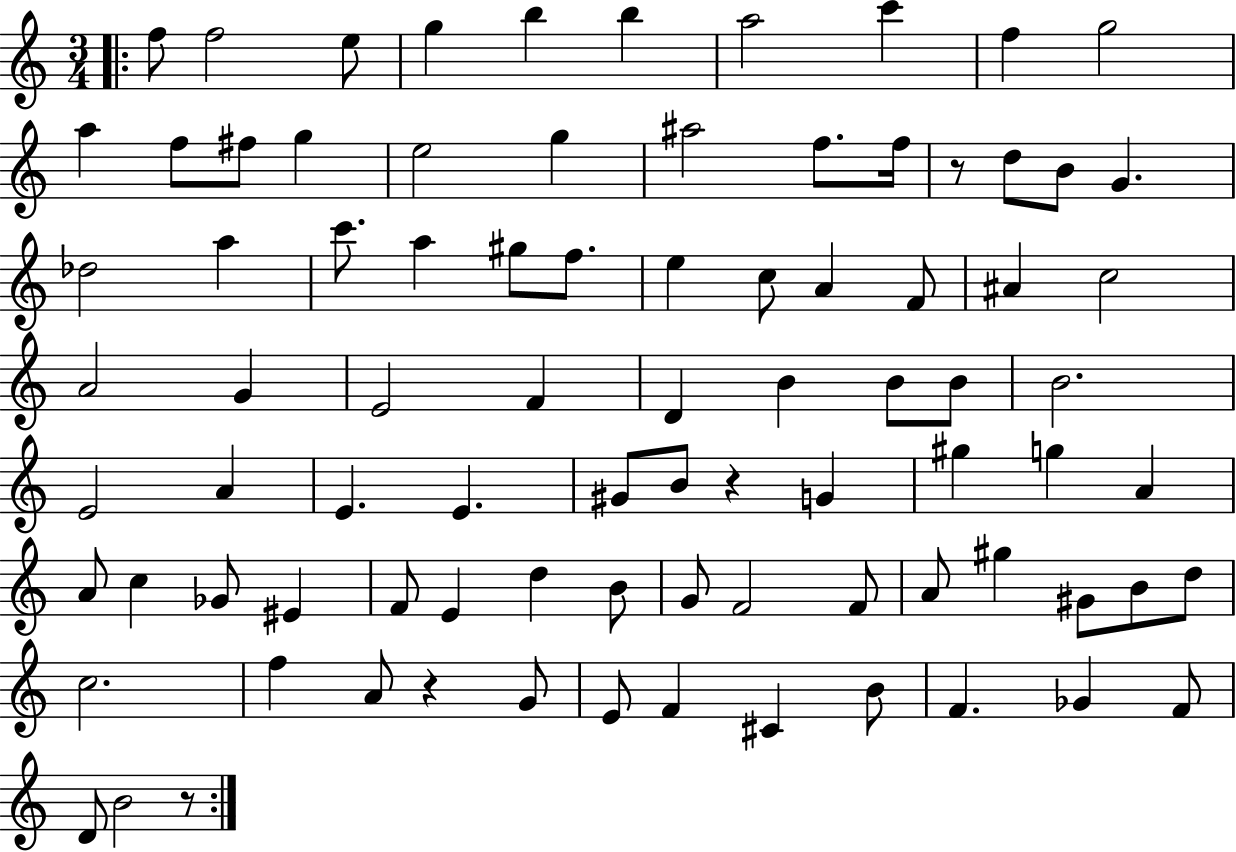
X:1
T:
M:3/4
L:1/8
K:C
|: f f4 e | g2 b2 b2 | a4 c'2 | f2 g4 |
a2 f ^f g2 | e4 g2 | ^a4 f3/2 f/2 | z d B G3 |
_d4 a2 | c'3/2 a2 ^g f3/2 | e2 c A2 F | ^A2 c4 |
A4 G2 | E4 F2 | D2 B2 B B | B6 |
E4 A2 | E3 E3 | ^G B z2 =G2 | ^g2 =g2 A2 |
A c2 _G ^E2 | F E2 d2 B | G F4 F | A ^g2 ^G B d |
c6 | f2 A z2 G | E F2 ^C2 B | F3 _G2 F |
D B4 z :|